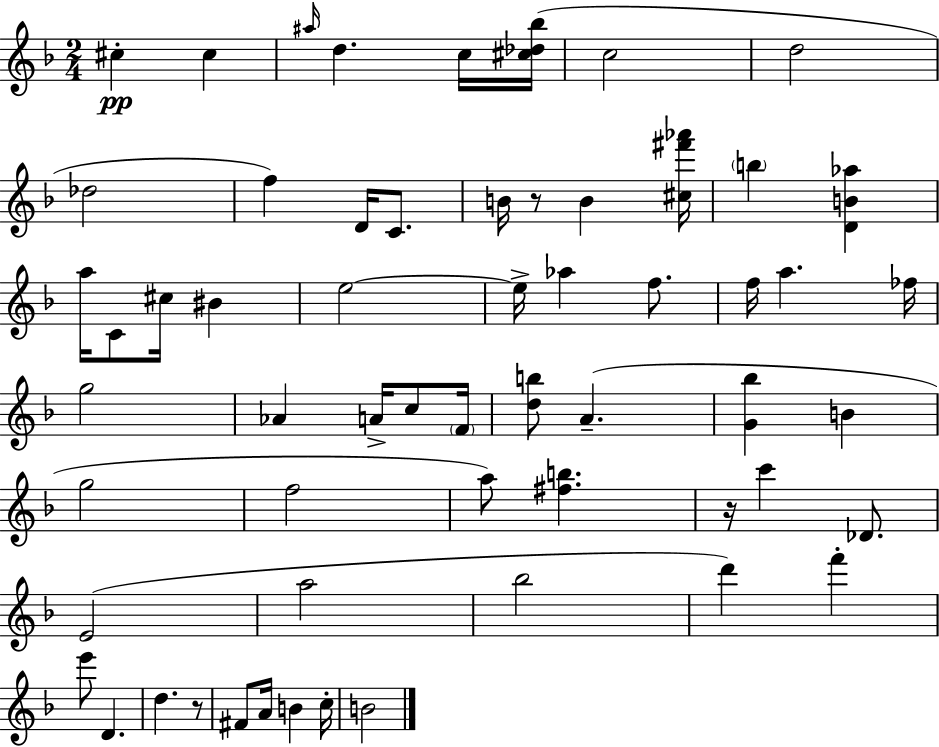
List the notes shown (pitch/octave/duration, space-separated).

C#5/q C#5/q {A#5/s} D5/q. C5/s [C#5,Db5,Bb5]/s C5/h D5/h Db5/h F5/q D4/s C4/e. B4/s R/e B4/q [C#5,F#6,Ab6]/s B5/q [D4,B4,Ab5]/q A5/s C4/e C#5/s B#4/q E5/h E5/s Ab5/q F5/e. F5/s A5/q. Fb5/s G5/h Ab4/q A4/s C5/e F4/s [D5,B5]/e A4/q. [G4,Bb5]/q B4/q G5/h F5/h A5/e [F#5,B5]/q. R/s C6/q Db4/e. E4/h A5/h Bb5/h D6/q F6/q E6/e D4/q. D5/q. R/e F#4/e A4/s B4/q C5/s B4/h